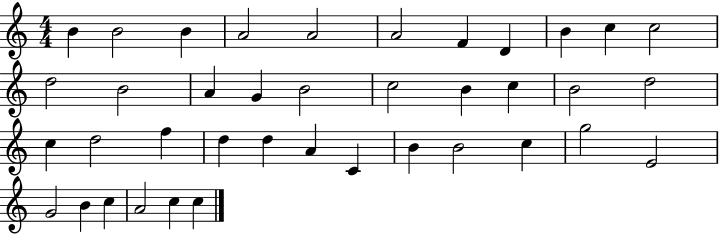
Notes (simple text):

B4/q B4/h B4/q A4/h A4/h A4/h F4/q D4/q B4/q C5/q C5/h D5/h B4/h A4/q G4/q B4/h C5/h B4/q C5/q B4/h D5/h C5/q D5/h F5/q D5/q D5/q A4/q C4/q B4/q B4/h C5/q G5/h E4/h G4/h B4/q C5/q A4/h C5/q C5/q